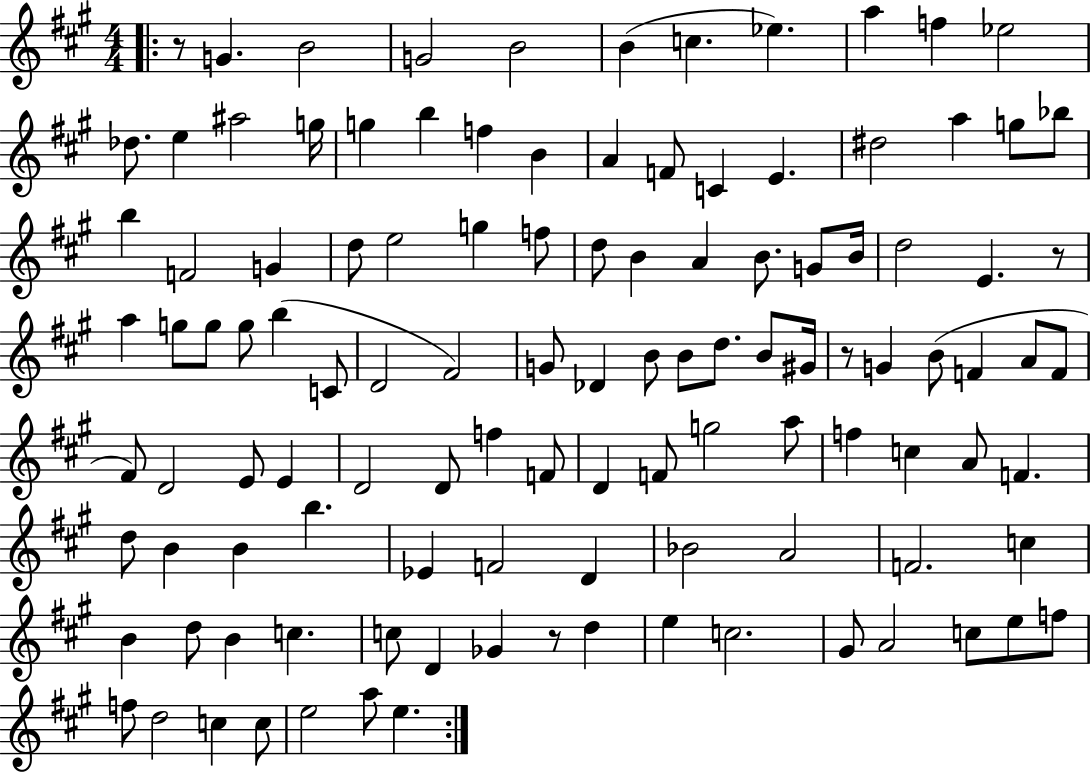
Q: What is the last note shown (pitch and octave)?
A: E5